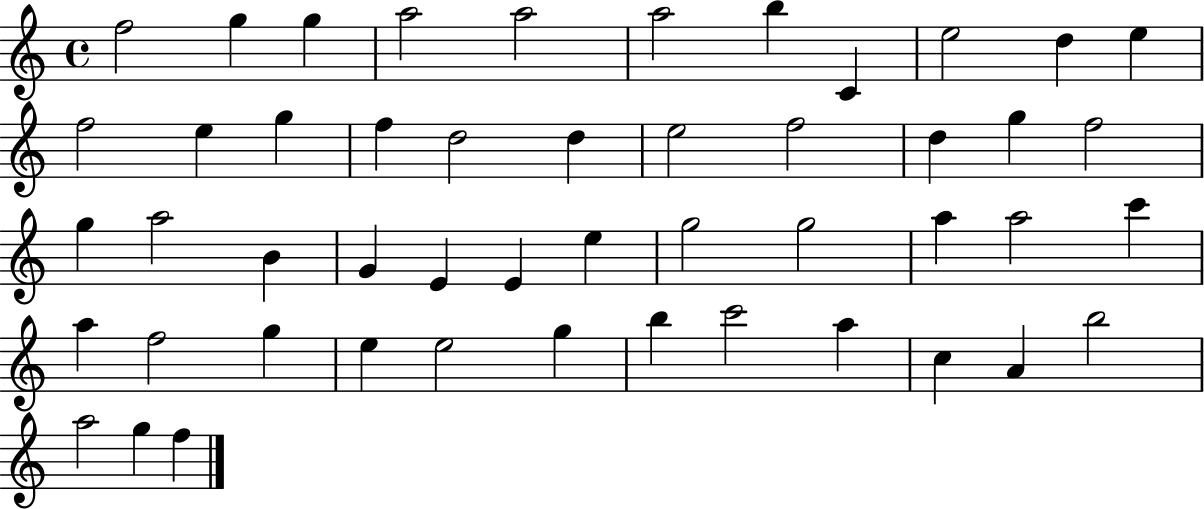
X:1
T:
M:C
L:1/8
K:C
f4 g2 g2 | a4 a4 | a4 b2 C2 | e4 d2 e2 |
f4 e2 g2 | f2 d4 d2 | e4 f4 | d2 g2 f4 |
g2 a4 B2 | G2 E2 E2 e2 | g4 g4 | a2 a4 c'2 |
a2 f4 g2 | e2 e4 g2 | b2 c'4 a2 | c2 A2 b4 |
a4 g2 f2 |]